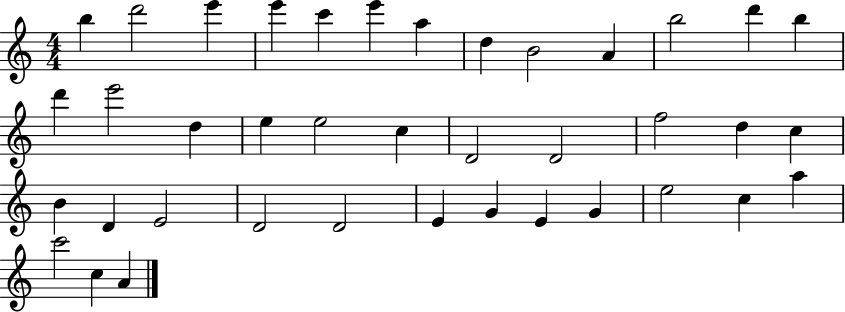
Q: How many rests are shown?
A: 0